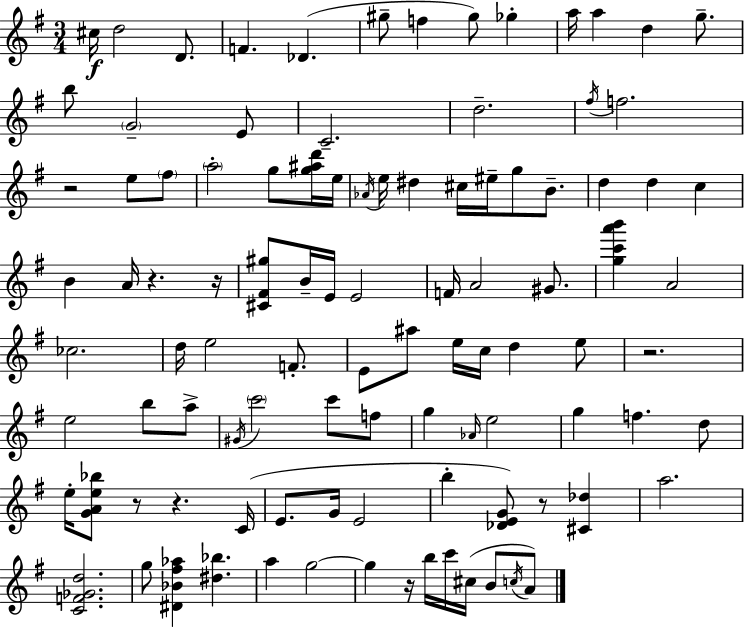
{
  \clef treble
  \numericTimeSignature
  \time 3/4
  \key e \minor
  cis''16\f d''2 d'8. | f'4. des'4.( | gis''8-- f''4 gis''8) ges''4-. | a''16 a''4 d''4 g''8.-- | \break b''8 \parenthesize g'2-- e'8 | c'2.-- | d''2.-- | \acciaccatura { fis''16 } f''2. | \break r2 e''8 \parenthesize fis''8 | \parenthesize a''2-. g''8 <g'' ais'' d'''>16 e''16 | \acciaccatura { aes'16 } e''16 dis''4 cis''16 eis''16-- g''8 b'8.-- | d''4 d''4 c''4 | \break b'4 a'16 r4. r16 | <cis' fis' gis''>8 b'16-- e'16 e'2 | f'16 a'2 gis'8. | <g'' c''' a''' b'''>4 a'2 | \break ces''2. | d''16 e''2 f'8.-. | e'8 ais''8 e''16 c''16 d''4 e''8 | r2. | \break e''2 b''8 a''8-> | \acciaccatura { gis'16 } \parenthesize c'''2 c'''8 f''8 | g''4 \grace { aes'16 } e''2 | g''4 f''4. d''8 | \break e''16-. <g' a' e'' bes''>8 r8 r4. c'16( | e'8. g'16 e'2 | b''4-. <des' e' g'>8) r8 <cis' des''>4 | a''2. | \break <c' f' ges' d''>2. | g''8 <dis' bes' fis'' aes''>4 <dis'' bes''>4. | a''4 g''2~ | g''4 r16 b''16 c'''16 cis''16( b'8 \acciaccatura { c''16 }) a'8 | \break \bar "|."
}